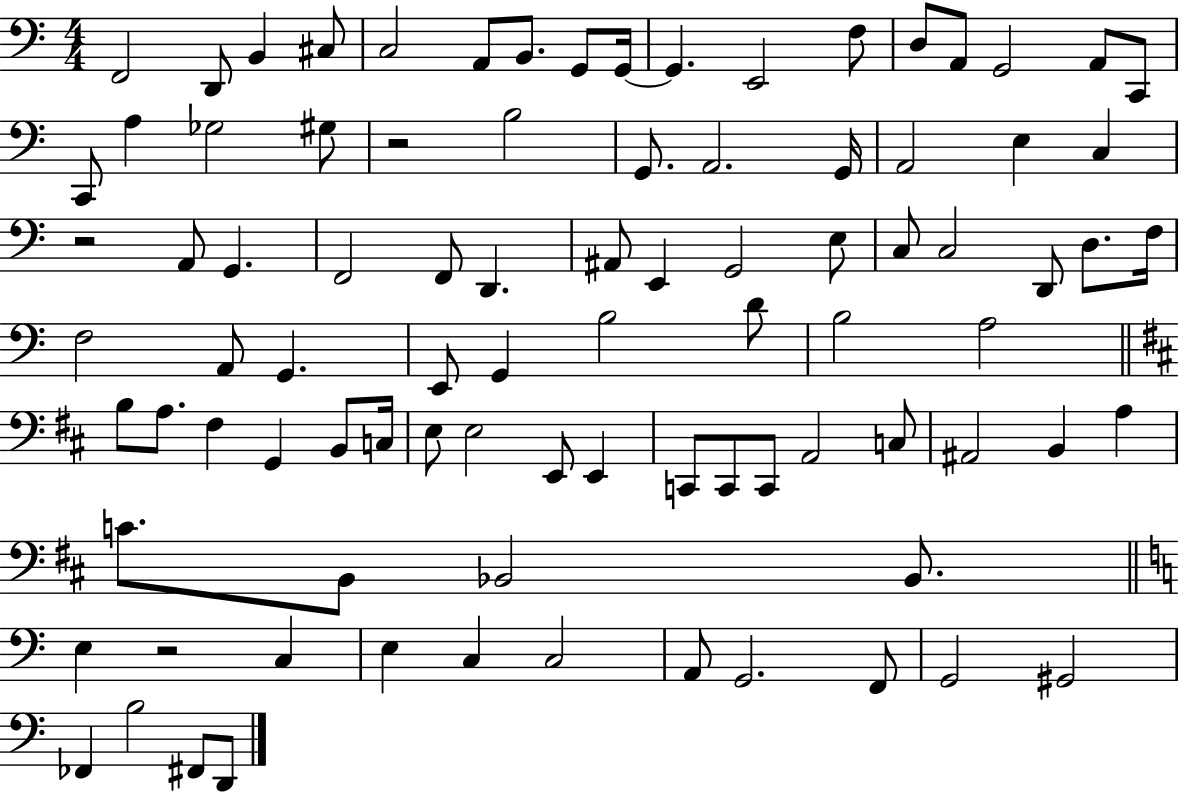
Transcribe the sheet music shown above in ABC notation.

X:1
T:
M:4/4
L:1/8
K:C clef=bass
F,,4 D,, B,,2 ^C, | C,4 A,, B,,3/2 G,, G,,/2- | G,,3 E,,4 F, | D, A,, G,,4 A,, C,, |
C,, A,2 _G,4 ^G, | z4 B,4 | G,,3/2 A,,6 G,,/2 | A,,4 E,2 C,2 |
z4 A,, G,,3 | F,,4 F,, D,,3 | ^A,, E,,2 G,,4 E, | C, C,4 D,, D,3/2 F,/2 |
F,4 A,, G,,3 | E,, G,,2 B,4 D | B,4 A,4 ||
K:D clef=bass
B, A,3/2 F,2 G,,2 B,, =C,/2 | E, E,4 E,, E,,2 | =C,, =C,, =C,, A,,4 =C, | ^A,,4 B,,2 =A,2 |
=C3/2 B,, _B,,4 _B,,3/2 ||
K:C clef=bass
E,2 z4 C,2 | E,2 C,2 C,4 | A,, G,,6 F,, | G,,4 ^G,,4 |
_F,,2 B,4 ^F,, D,, |]